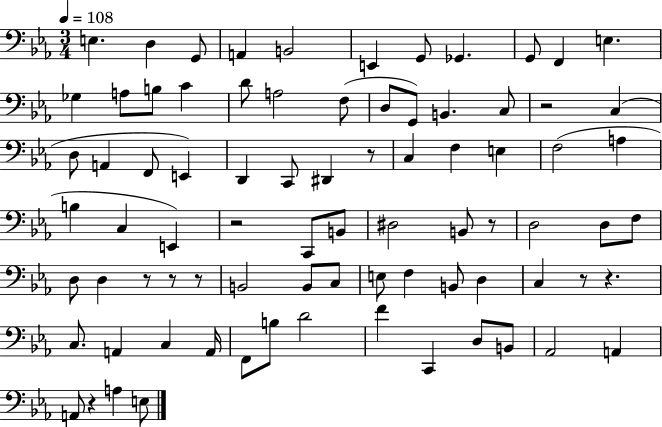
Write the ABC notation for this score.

X:1
T:
M:3/4
L:1/8
Q:1/4=108
K:Eb clef=bass
=E,3 D,2 G,, | =A,,2 =B,,4 | =E,,2 G,, _G,,3 | G,, F,,2 =E,3 |
_G,2 =A, =B, C2 | D =A,4 (F, | D, G,,) =B,,3 C, | z4 (C,2 |
D, =A,,2 F,, =E,,2) | D,,2 C,, ^D,,2 z | C,2 F,2 =E,2 | (F,4 =A,2 |
=B,2 C,2 =E,,2) | z4 C,, =B,, | ^D,4 =B,, z | D,4 D, F, |
D, D,2 z z z | =B,,4 =B,, C, | =E, F,2 =B,, D,2 | C,2 z z3 |
C,3/2 =A,,2 C,2 =A,,/2 | F,, =B, D4 | F2 C,,2 D, =B,, | A,,4 =A,,2 |
=A,, z2 =A,2 =E, |]